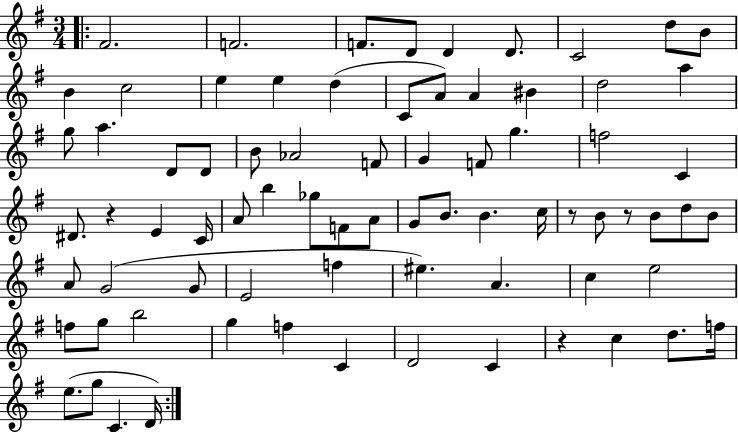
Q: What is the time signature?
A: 3/4